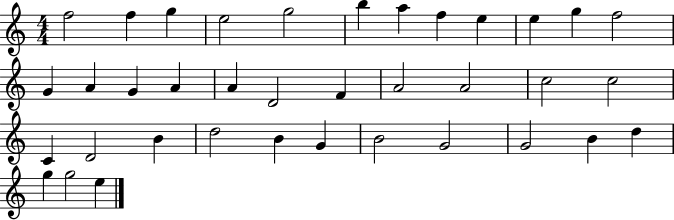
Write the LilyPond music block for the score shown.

{
  \clef treble
  \numericTimeSignature
  \time 4/4
  \key c \major
  f''2 f''4 g''4 | e''2 g''2 | b''4 a''4 f''4 e''4 | e''4 g''4 f''2 | \break g'4 a'4 g'4 a'4 | a'4 d'2 f'4 | a'2 a'2 | c''2 c''2 | \break c'4 d'2 b'4 | d''2 b'4 g'4 | b'2 g'2 | g'2 b'4 d''4 | \break g''4 g''2 e''4 | \bar "|."
}